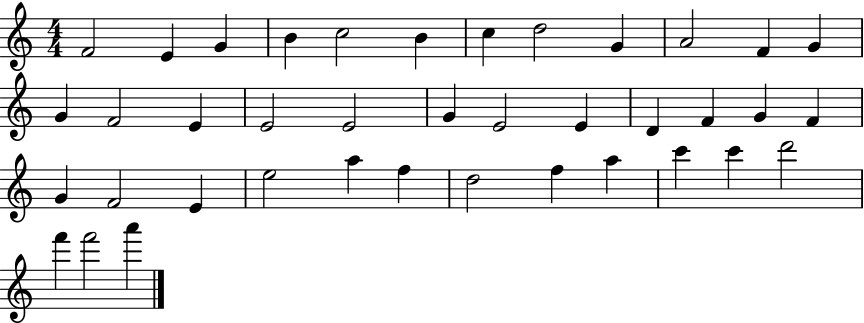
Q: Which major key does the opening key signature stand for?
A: C major